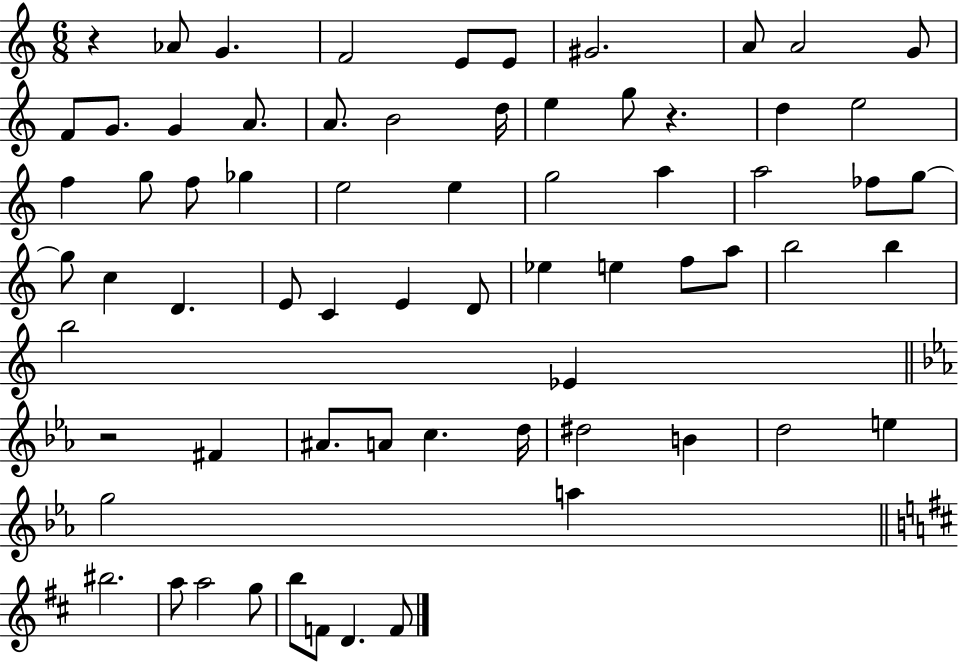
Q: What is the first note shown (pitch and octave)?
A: Ab4